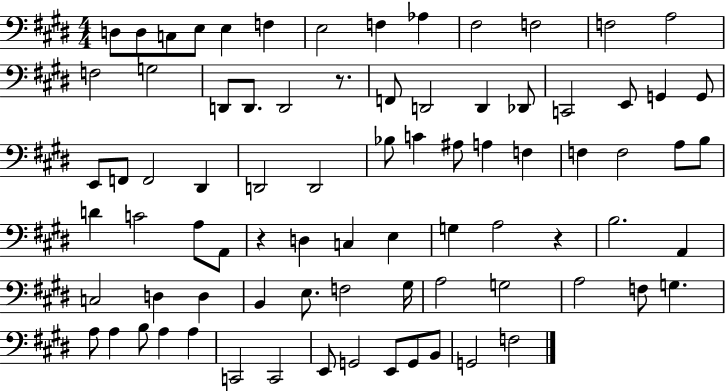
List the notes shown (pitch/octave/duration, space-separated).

D3/e D3/e C3/e E3/e E3/q F3/q E3/h F3/q Ab3/q F#3/h F3/h F3/h A3/h F3/h G3/h D2/e D2/e. D2/h R/e. F2/e D2/h D2/q Db2/e C2/h E2/e G2/q G2/e E2/e F2/e F2/h D#2/q D2/h D2/h Bb3/e C4/q A#3/e A3/q F3/q F3/q F3/h A3/e B3/e D4/q C4/h A3/e A2/e R/q D3/q C3/q E3/q G3/q A3/h R/q B3/h. A2/q C3/h D3/q D3/q B2/q E3/e. F3/h G#3/s A3/h G3/h A3/h F3/e G3/q. A3/e A3/q B3/e A3/q A3/q C2/h C2/h E2/e G2/h E2/e G2/e B2/e G2/h F3/h